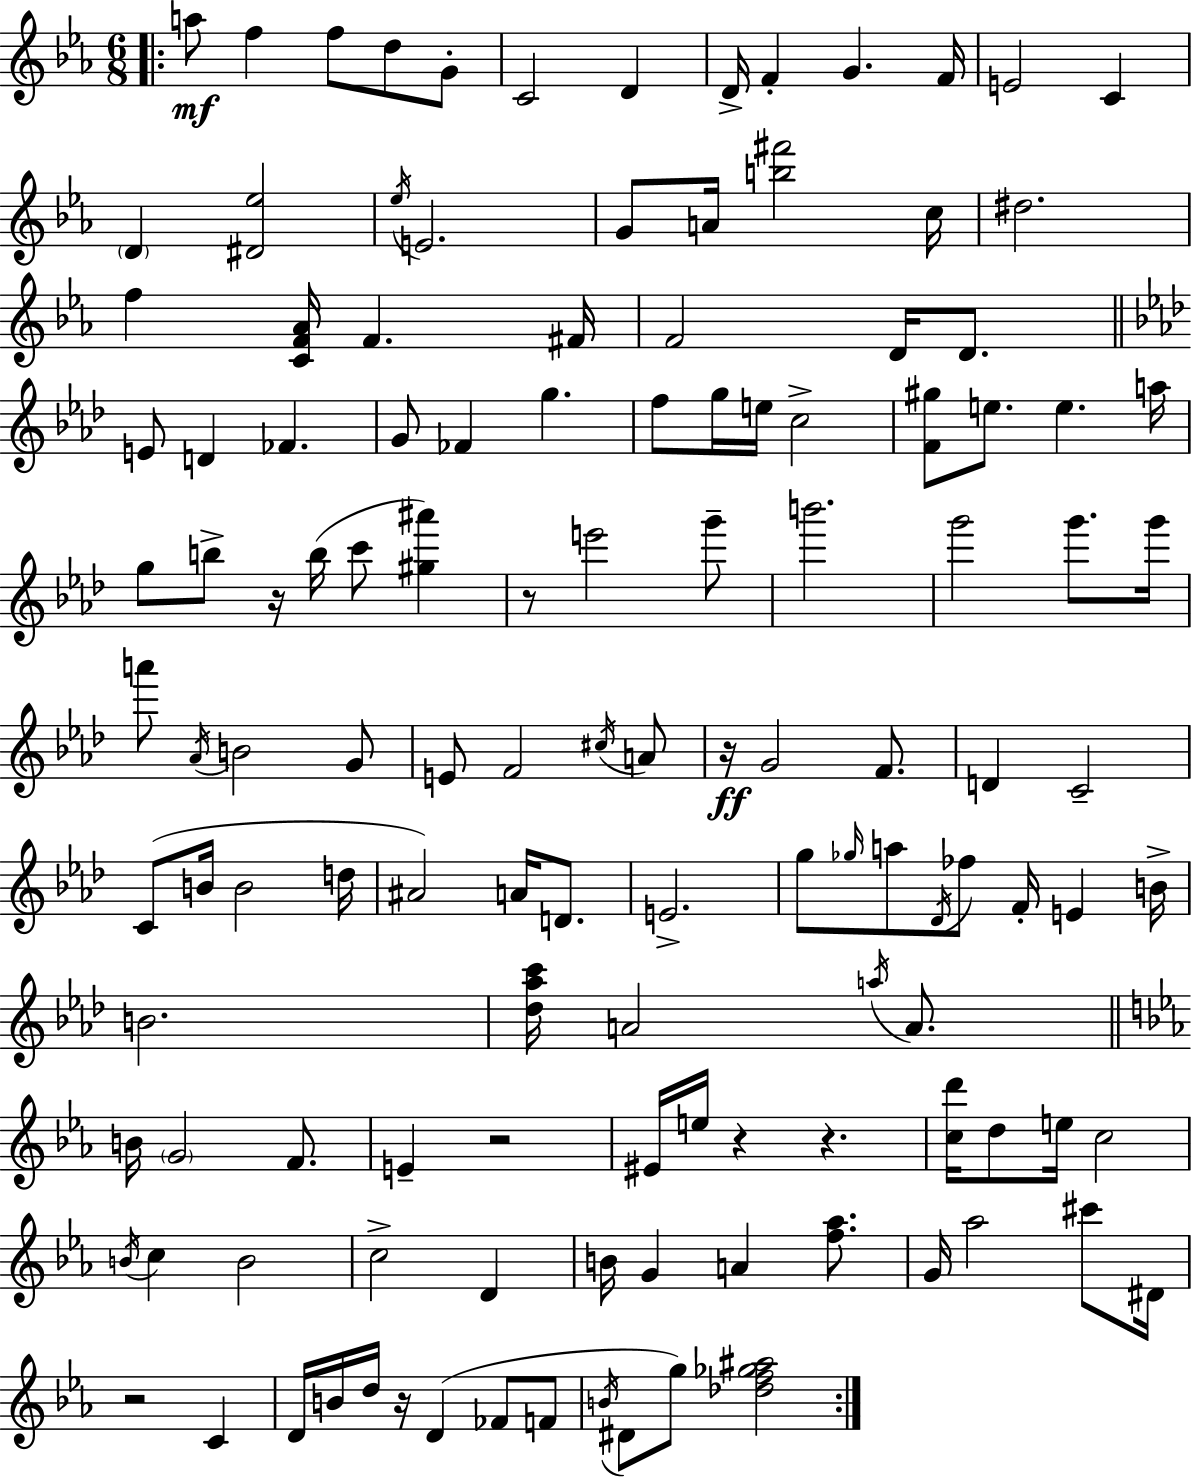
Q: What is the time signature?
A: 6/8